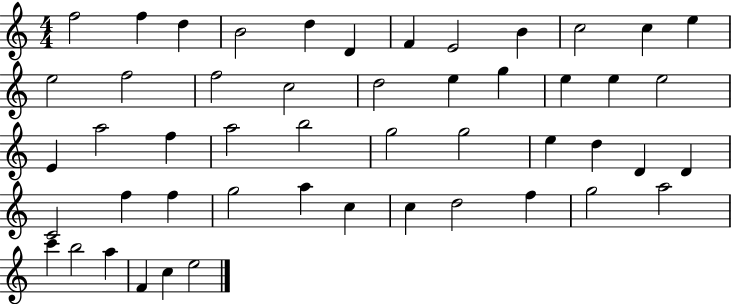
{
  \clef treble
  \numericTimeSignature
  \time 4/4
  \key c \major
  f''2 f''4 d''4 | b'2 d''4 d'4 | f'4 e'2 b'4 | c''2 c''4 e''4 | \break e''2 f''2 | f''2 c''2 | d''2 e''4 g''4 | e''4 e''4 e''2 | \break e'4 a''2 f''4 | a''2 b''2 | g''2 g''2 | e''4 d''4 d'4 d'4 | \break c'2 f''4 f''4 | g''2 a''4 c''4 | c''4 d''2 f''4 | g''2 a''2 | \break c'''4 b''2 a''4 | f'4 c''4 e''2 | \bar "|."
}